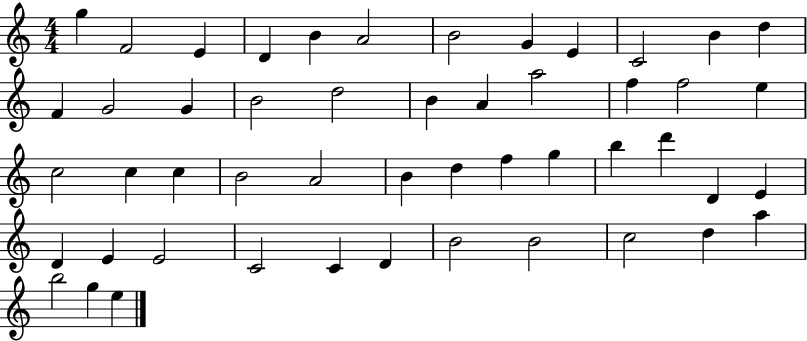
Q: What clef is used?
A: treble